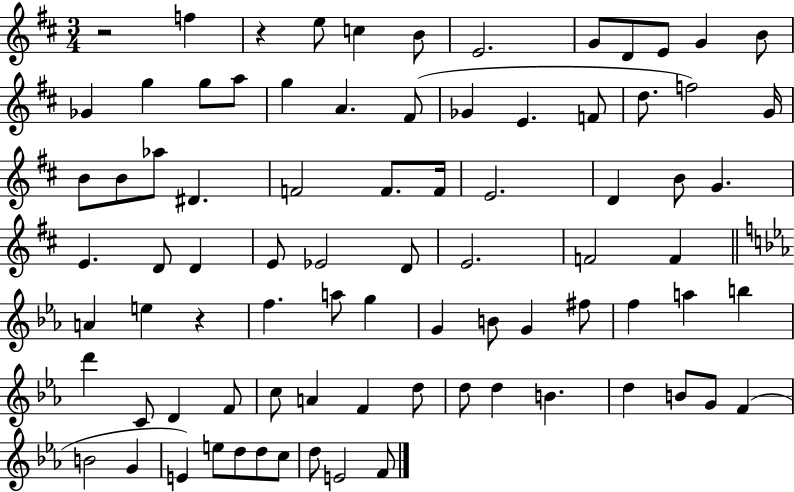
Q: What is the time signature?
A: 3/4